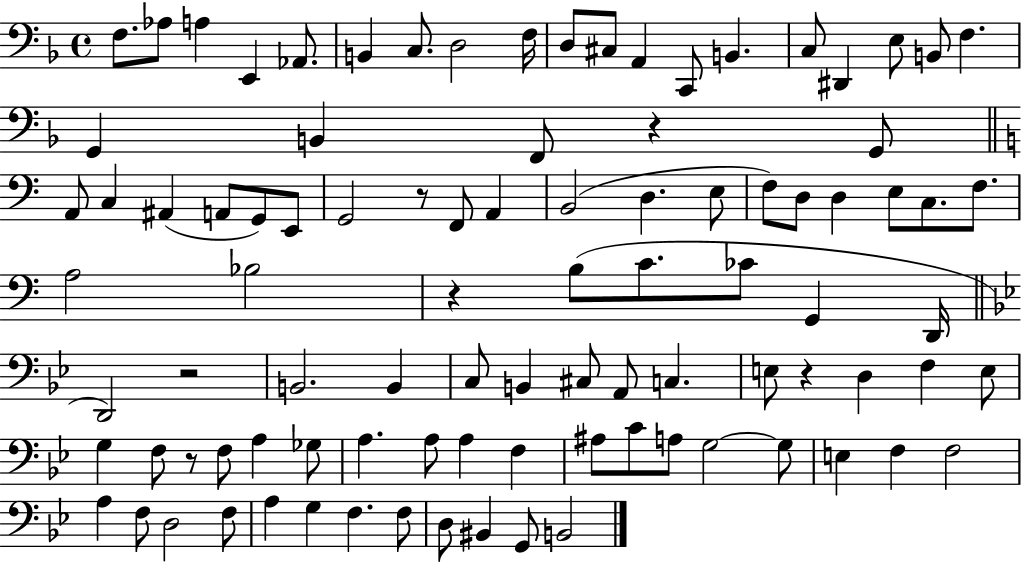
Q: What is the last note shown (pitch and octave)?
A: B2